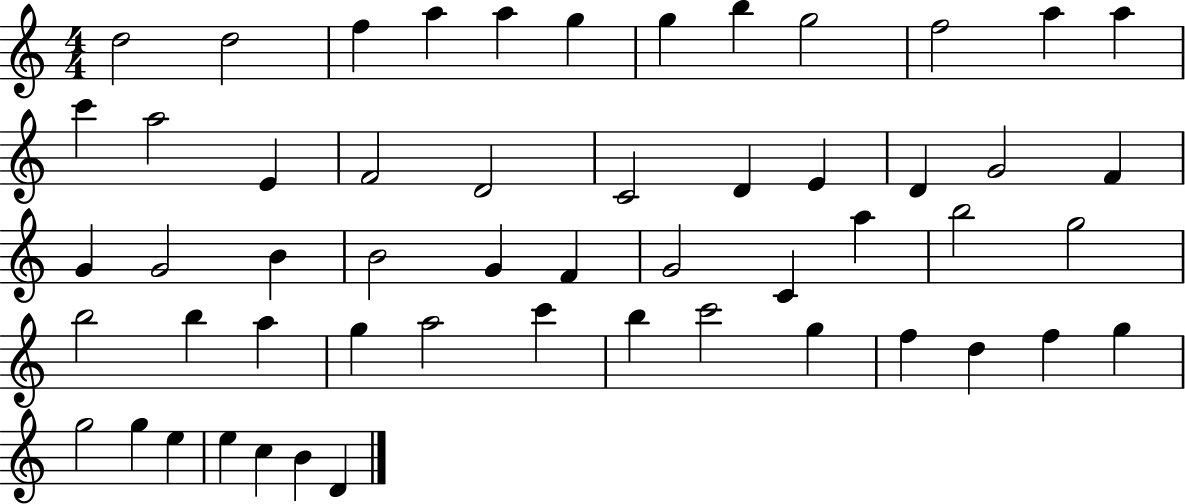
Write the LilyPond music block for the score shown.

{
  \clef treble
  \numericTimeSignature
  \time 4/4
  \key c \major
  d''2 d''2 | f''4 a''4 a''4 g''4 | g''4 b''4 g''2 | f''2 a''4 a''4 | \break c'''4 a''2 e'4 | f'2 d'2 | c'2 d'4 e'4 | d'4 g'2 f'4 | \break g'4 g'2 b'4 | b'2 g'4 f'4 | g'2 c'4 a''4 | b''2 g''2 | \break b''2 b''4 a''4 | g''4 a''2 c'''4 | b''4 c'''2 g''4 | f''4 d''4 f''4 g''4 | \break g''2 g''4 e''4 | e''4 c''4 b'4 d'4 | \bar "|."
}